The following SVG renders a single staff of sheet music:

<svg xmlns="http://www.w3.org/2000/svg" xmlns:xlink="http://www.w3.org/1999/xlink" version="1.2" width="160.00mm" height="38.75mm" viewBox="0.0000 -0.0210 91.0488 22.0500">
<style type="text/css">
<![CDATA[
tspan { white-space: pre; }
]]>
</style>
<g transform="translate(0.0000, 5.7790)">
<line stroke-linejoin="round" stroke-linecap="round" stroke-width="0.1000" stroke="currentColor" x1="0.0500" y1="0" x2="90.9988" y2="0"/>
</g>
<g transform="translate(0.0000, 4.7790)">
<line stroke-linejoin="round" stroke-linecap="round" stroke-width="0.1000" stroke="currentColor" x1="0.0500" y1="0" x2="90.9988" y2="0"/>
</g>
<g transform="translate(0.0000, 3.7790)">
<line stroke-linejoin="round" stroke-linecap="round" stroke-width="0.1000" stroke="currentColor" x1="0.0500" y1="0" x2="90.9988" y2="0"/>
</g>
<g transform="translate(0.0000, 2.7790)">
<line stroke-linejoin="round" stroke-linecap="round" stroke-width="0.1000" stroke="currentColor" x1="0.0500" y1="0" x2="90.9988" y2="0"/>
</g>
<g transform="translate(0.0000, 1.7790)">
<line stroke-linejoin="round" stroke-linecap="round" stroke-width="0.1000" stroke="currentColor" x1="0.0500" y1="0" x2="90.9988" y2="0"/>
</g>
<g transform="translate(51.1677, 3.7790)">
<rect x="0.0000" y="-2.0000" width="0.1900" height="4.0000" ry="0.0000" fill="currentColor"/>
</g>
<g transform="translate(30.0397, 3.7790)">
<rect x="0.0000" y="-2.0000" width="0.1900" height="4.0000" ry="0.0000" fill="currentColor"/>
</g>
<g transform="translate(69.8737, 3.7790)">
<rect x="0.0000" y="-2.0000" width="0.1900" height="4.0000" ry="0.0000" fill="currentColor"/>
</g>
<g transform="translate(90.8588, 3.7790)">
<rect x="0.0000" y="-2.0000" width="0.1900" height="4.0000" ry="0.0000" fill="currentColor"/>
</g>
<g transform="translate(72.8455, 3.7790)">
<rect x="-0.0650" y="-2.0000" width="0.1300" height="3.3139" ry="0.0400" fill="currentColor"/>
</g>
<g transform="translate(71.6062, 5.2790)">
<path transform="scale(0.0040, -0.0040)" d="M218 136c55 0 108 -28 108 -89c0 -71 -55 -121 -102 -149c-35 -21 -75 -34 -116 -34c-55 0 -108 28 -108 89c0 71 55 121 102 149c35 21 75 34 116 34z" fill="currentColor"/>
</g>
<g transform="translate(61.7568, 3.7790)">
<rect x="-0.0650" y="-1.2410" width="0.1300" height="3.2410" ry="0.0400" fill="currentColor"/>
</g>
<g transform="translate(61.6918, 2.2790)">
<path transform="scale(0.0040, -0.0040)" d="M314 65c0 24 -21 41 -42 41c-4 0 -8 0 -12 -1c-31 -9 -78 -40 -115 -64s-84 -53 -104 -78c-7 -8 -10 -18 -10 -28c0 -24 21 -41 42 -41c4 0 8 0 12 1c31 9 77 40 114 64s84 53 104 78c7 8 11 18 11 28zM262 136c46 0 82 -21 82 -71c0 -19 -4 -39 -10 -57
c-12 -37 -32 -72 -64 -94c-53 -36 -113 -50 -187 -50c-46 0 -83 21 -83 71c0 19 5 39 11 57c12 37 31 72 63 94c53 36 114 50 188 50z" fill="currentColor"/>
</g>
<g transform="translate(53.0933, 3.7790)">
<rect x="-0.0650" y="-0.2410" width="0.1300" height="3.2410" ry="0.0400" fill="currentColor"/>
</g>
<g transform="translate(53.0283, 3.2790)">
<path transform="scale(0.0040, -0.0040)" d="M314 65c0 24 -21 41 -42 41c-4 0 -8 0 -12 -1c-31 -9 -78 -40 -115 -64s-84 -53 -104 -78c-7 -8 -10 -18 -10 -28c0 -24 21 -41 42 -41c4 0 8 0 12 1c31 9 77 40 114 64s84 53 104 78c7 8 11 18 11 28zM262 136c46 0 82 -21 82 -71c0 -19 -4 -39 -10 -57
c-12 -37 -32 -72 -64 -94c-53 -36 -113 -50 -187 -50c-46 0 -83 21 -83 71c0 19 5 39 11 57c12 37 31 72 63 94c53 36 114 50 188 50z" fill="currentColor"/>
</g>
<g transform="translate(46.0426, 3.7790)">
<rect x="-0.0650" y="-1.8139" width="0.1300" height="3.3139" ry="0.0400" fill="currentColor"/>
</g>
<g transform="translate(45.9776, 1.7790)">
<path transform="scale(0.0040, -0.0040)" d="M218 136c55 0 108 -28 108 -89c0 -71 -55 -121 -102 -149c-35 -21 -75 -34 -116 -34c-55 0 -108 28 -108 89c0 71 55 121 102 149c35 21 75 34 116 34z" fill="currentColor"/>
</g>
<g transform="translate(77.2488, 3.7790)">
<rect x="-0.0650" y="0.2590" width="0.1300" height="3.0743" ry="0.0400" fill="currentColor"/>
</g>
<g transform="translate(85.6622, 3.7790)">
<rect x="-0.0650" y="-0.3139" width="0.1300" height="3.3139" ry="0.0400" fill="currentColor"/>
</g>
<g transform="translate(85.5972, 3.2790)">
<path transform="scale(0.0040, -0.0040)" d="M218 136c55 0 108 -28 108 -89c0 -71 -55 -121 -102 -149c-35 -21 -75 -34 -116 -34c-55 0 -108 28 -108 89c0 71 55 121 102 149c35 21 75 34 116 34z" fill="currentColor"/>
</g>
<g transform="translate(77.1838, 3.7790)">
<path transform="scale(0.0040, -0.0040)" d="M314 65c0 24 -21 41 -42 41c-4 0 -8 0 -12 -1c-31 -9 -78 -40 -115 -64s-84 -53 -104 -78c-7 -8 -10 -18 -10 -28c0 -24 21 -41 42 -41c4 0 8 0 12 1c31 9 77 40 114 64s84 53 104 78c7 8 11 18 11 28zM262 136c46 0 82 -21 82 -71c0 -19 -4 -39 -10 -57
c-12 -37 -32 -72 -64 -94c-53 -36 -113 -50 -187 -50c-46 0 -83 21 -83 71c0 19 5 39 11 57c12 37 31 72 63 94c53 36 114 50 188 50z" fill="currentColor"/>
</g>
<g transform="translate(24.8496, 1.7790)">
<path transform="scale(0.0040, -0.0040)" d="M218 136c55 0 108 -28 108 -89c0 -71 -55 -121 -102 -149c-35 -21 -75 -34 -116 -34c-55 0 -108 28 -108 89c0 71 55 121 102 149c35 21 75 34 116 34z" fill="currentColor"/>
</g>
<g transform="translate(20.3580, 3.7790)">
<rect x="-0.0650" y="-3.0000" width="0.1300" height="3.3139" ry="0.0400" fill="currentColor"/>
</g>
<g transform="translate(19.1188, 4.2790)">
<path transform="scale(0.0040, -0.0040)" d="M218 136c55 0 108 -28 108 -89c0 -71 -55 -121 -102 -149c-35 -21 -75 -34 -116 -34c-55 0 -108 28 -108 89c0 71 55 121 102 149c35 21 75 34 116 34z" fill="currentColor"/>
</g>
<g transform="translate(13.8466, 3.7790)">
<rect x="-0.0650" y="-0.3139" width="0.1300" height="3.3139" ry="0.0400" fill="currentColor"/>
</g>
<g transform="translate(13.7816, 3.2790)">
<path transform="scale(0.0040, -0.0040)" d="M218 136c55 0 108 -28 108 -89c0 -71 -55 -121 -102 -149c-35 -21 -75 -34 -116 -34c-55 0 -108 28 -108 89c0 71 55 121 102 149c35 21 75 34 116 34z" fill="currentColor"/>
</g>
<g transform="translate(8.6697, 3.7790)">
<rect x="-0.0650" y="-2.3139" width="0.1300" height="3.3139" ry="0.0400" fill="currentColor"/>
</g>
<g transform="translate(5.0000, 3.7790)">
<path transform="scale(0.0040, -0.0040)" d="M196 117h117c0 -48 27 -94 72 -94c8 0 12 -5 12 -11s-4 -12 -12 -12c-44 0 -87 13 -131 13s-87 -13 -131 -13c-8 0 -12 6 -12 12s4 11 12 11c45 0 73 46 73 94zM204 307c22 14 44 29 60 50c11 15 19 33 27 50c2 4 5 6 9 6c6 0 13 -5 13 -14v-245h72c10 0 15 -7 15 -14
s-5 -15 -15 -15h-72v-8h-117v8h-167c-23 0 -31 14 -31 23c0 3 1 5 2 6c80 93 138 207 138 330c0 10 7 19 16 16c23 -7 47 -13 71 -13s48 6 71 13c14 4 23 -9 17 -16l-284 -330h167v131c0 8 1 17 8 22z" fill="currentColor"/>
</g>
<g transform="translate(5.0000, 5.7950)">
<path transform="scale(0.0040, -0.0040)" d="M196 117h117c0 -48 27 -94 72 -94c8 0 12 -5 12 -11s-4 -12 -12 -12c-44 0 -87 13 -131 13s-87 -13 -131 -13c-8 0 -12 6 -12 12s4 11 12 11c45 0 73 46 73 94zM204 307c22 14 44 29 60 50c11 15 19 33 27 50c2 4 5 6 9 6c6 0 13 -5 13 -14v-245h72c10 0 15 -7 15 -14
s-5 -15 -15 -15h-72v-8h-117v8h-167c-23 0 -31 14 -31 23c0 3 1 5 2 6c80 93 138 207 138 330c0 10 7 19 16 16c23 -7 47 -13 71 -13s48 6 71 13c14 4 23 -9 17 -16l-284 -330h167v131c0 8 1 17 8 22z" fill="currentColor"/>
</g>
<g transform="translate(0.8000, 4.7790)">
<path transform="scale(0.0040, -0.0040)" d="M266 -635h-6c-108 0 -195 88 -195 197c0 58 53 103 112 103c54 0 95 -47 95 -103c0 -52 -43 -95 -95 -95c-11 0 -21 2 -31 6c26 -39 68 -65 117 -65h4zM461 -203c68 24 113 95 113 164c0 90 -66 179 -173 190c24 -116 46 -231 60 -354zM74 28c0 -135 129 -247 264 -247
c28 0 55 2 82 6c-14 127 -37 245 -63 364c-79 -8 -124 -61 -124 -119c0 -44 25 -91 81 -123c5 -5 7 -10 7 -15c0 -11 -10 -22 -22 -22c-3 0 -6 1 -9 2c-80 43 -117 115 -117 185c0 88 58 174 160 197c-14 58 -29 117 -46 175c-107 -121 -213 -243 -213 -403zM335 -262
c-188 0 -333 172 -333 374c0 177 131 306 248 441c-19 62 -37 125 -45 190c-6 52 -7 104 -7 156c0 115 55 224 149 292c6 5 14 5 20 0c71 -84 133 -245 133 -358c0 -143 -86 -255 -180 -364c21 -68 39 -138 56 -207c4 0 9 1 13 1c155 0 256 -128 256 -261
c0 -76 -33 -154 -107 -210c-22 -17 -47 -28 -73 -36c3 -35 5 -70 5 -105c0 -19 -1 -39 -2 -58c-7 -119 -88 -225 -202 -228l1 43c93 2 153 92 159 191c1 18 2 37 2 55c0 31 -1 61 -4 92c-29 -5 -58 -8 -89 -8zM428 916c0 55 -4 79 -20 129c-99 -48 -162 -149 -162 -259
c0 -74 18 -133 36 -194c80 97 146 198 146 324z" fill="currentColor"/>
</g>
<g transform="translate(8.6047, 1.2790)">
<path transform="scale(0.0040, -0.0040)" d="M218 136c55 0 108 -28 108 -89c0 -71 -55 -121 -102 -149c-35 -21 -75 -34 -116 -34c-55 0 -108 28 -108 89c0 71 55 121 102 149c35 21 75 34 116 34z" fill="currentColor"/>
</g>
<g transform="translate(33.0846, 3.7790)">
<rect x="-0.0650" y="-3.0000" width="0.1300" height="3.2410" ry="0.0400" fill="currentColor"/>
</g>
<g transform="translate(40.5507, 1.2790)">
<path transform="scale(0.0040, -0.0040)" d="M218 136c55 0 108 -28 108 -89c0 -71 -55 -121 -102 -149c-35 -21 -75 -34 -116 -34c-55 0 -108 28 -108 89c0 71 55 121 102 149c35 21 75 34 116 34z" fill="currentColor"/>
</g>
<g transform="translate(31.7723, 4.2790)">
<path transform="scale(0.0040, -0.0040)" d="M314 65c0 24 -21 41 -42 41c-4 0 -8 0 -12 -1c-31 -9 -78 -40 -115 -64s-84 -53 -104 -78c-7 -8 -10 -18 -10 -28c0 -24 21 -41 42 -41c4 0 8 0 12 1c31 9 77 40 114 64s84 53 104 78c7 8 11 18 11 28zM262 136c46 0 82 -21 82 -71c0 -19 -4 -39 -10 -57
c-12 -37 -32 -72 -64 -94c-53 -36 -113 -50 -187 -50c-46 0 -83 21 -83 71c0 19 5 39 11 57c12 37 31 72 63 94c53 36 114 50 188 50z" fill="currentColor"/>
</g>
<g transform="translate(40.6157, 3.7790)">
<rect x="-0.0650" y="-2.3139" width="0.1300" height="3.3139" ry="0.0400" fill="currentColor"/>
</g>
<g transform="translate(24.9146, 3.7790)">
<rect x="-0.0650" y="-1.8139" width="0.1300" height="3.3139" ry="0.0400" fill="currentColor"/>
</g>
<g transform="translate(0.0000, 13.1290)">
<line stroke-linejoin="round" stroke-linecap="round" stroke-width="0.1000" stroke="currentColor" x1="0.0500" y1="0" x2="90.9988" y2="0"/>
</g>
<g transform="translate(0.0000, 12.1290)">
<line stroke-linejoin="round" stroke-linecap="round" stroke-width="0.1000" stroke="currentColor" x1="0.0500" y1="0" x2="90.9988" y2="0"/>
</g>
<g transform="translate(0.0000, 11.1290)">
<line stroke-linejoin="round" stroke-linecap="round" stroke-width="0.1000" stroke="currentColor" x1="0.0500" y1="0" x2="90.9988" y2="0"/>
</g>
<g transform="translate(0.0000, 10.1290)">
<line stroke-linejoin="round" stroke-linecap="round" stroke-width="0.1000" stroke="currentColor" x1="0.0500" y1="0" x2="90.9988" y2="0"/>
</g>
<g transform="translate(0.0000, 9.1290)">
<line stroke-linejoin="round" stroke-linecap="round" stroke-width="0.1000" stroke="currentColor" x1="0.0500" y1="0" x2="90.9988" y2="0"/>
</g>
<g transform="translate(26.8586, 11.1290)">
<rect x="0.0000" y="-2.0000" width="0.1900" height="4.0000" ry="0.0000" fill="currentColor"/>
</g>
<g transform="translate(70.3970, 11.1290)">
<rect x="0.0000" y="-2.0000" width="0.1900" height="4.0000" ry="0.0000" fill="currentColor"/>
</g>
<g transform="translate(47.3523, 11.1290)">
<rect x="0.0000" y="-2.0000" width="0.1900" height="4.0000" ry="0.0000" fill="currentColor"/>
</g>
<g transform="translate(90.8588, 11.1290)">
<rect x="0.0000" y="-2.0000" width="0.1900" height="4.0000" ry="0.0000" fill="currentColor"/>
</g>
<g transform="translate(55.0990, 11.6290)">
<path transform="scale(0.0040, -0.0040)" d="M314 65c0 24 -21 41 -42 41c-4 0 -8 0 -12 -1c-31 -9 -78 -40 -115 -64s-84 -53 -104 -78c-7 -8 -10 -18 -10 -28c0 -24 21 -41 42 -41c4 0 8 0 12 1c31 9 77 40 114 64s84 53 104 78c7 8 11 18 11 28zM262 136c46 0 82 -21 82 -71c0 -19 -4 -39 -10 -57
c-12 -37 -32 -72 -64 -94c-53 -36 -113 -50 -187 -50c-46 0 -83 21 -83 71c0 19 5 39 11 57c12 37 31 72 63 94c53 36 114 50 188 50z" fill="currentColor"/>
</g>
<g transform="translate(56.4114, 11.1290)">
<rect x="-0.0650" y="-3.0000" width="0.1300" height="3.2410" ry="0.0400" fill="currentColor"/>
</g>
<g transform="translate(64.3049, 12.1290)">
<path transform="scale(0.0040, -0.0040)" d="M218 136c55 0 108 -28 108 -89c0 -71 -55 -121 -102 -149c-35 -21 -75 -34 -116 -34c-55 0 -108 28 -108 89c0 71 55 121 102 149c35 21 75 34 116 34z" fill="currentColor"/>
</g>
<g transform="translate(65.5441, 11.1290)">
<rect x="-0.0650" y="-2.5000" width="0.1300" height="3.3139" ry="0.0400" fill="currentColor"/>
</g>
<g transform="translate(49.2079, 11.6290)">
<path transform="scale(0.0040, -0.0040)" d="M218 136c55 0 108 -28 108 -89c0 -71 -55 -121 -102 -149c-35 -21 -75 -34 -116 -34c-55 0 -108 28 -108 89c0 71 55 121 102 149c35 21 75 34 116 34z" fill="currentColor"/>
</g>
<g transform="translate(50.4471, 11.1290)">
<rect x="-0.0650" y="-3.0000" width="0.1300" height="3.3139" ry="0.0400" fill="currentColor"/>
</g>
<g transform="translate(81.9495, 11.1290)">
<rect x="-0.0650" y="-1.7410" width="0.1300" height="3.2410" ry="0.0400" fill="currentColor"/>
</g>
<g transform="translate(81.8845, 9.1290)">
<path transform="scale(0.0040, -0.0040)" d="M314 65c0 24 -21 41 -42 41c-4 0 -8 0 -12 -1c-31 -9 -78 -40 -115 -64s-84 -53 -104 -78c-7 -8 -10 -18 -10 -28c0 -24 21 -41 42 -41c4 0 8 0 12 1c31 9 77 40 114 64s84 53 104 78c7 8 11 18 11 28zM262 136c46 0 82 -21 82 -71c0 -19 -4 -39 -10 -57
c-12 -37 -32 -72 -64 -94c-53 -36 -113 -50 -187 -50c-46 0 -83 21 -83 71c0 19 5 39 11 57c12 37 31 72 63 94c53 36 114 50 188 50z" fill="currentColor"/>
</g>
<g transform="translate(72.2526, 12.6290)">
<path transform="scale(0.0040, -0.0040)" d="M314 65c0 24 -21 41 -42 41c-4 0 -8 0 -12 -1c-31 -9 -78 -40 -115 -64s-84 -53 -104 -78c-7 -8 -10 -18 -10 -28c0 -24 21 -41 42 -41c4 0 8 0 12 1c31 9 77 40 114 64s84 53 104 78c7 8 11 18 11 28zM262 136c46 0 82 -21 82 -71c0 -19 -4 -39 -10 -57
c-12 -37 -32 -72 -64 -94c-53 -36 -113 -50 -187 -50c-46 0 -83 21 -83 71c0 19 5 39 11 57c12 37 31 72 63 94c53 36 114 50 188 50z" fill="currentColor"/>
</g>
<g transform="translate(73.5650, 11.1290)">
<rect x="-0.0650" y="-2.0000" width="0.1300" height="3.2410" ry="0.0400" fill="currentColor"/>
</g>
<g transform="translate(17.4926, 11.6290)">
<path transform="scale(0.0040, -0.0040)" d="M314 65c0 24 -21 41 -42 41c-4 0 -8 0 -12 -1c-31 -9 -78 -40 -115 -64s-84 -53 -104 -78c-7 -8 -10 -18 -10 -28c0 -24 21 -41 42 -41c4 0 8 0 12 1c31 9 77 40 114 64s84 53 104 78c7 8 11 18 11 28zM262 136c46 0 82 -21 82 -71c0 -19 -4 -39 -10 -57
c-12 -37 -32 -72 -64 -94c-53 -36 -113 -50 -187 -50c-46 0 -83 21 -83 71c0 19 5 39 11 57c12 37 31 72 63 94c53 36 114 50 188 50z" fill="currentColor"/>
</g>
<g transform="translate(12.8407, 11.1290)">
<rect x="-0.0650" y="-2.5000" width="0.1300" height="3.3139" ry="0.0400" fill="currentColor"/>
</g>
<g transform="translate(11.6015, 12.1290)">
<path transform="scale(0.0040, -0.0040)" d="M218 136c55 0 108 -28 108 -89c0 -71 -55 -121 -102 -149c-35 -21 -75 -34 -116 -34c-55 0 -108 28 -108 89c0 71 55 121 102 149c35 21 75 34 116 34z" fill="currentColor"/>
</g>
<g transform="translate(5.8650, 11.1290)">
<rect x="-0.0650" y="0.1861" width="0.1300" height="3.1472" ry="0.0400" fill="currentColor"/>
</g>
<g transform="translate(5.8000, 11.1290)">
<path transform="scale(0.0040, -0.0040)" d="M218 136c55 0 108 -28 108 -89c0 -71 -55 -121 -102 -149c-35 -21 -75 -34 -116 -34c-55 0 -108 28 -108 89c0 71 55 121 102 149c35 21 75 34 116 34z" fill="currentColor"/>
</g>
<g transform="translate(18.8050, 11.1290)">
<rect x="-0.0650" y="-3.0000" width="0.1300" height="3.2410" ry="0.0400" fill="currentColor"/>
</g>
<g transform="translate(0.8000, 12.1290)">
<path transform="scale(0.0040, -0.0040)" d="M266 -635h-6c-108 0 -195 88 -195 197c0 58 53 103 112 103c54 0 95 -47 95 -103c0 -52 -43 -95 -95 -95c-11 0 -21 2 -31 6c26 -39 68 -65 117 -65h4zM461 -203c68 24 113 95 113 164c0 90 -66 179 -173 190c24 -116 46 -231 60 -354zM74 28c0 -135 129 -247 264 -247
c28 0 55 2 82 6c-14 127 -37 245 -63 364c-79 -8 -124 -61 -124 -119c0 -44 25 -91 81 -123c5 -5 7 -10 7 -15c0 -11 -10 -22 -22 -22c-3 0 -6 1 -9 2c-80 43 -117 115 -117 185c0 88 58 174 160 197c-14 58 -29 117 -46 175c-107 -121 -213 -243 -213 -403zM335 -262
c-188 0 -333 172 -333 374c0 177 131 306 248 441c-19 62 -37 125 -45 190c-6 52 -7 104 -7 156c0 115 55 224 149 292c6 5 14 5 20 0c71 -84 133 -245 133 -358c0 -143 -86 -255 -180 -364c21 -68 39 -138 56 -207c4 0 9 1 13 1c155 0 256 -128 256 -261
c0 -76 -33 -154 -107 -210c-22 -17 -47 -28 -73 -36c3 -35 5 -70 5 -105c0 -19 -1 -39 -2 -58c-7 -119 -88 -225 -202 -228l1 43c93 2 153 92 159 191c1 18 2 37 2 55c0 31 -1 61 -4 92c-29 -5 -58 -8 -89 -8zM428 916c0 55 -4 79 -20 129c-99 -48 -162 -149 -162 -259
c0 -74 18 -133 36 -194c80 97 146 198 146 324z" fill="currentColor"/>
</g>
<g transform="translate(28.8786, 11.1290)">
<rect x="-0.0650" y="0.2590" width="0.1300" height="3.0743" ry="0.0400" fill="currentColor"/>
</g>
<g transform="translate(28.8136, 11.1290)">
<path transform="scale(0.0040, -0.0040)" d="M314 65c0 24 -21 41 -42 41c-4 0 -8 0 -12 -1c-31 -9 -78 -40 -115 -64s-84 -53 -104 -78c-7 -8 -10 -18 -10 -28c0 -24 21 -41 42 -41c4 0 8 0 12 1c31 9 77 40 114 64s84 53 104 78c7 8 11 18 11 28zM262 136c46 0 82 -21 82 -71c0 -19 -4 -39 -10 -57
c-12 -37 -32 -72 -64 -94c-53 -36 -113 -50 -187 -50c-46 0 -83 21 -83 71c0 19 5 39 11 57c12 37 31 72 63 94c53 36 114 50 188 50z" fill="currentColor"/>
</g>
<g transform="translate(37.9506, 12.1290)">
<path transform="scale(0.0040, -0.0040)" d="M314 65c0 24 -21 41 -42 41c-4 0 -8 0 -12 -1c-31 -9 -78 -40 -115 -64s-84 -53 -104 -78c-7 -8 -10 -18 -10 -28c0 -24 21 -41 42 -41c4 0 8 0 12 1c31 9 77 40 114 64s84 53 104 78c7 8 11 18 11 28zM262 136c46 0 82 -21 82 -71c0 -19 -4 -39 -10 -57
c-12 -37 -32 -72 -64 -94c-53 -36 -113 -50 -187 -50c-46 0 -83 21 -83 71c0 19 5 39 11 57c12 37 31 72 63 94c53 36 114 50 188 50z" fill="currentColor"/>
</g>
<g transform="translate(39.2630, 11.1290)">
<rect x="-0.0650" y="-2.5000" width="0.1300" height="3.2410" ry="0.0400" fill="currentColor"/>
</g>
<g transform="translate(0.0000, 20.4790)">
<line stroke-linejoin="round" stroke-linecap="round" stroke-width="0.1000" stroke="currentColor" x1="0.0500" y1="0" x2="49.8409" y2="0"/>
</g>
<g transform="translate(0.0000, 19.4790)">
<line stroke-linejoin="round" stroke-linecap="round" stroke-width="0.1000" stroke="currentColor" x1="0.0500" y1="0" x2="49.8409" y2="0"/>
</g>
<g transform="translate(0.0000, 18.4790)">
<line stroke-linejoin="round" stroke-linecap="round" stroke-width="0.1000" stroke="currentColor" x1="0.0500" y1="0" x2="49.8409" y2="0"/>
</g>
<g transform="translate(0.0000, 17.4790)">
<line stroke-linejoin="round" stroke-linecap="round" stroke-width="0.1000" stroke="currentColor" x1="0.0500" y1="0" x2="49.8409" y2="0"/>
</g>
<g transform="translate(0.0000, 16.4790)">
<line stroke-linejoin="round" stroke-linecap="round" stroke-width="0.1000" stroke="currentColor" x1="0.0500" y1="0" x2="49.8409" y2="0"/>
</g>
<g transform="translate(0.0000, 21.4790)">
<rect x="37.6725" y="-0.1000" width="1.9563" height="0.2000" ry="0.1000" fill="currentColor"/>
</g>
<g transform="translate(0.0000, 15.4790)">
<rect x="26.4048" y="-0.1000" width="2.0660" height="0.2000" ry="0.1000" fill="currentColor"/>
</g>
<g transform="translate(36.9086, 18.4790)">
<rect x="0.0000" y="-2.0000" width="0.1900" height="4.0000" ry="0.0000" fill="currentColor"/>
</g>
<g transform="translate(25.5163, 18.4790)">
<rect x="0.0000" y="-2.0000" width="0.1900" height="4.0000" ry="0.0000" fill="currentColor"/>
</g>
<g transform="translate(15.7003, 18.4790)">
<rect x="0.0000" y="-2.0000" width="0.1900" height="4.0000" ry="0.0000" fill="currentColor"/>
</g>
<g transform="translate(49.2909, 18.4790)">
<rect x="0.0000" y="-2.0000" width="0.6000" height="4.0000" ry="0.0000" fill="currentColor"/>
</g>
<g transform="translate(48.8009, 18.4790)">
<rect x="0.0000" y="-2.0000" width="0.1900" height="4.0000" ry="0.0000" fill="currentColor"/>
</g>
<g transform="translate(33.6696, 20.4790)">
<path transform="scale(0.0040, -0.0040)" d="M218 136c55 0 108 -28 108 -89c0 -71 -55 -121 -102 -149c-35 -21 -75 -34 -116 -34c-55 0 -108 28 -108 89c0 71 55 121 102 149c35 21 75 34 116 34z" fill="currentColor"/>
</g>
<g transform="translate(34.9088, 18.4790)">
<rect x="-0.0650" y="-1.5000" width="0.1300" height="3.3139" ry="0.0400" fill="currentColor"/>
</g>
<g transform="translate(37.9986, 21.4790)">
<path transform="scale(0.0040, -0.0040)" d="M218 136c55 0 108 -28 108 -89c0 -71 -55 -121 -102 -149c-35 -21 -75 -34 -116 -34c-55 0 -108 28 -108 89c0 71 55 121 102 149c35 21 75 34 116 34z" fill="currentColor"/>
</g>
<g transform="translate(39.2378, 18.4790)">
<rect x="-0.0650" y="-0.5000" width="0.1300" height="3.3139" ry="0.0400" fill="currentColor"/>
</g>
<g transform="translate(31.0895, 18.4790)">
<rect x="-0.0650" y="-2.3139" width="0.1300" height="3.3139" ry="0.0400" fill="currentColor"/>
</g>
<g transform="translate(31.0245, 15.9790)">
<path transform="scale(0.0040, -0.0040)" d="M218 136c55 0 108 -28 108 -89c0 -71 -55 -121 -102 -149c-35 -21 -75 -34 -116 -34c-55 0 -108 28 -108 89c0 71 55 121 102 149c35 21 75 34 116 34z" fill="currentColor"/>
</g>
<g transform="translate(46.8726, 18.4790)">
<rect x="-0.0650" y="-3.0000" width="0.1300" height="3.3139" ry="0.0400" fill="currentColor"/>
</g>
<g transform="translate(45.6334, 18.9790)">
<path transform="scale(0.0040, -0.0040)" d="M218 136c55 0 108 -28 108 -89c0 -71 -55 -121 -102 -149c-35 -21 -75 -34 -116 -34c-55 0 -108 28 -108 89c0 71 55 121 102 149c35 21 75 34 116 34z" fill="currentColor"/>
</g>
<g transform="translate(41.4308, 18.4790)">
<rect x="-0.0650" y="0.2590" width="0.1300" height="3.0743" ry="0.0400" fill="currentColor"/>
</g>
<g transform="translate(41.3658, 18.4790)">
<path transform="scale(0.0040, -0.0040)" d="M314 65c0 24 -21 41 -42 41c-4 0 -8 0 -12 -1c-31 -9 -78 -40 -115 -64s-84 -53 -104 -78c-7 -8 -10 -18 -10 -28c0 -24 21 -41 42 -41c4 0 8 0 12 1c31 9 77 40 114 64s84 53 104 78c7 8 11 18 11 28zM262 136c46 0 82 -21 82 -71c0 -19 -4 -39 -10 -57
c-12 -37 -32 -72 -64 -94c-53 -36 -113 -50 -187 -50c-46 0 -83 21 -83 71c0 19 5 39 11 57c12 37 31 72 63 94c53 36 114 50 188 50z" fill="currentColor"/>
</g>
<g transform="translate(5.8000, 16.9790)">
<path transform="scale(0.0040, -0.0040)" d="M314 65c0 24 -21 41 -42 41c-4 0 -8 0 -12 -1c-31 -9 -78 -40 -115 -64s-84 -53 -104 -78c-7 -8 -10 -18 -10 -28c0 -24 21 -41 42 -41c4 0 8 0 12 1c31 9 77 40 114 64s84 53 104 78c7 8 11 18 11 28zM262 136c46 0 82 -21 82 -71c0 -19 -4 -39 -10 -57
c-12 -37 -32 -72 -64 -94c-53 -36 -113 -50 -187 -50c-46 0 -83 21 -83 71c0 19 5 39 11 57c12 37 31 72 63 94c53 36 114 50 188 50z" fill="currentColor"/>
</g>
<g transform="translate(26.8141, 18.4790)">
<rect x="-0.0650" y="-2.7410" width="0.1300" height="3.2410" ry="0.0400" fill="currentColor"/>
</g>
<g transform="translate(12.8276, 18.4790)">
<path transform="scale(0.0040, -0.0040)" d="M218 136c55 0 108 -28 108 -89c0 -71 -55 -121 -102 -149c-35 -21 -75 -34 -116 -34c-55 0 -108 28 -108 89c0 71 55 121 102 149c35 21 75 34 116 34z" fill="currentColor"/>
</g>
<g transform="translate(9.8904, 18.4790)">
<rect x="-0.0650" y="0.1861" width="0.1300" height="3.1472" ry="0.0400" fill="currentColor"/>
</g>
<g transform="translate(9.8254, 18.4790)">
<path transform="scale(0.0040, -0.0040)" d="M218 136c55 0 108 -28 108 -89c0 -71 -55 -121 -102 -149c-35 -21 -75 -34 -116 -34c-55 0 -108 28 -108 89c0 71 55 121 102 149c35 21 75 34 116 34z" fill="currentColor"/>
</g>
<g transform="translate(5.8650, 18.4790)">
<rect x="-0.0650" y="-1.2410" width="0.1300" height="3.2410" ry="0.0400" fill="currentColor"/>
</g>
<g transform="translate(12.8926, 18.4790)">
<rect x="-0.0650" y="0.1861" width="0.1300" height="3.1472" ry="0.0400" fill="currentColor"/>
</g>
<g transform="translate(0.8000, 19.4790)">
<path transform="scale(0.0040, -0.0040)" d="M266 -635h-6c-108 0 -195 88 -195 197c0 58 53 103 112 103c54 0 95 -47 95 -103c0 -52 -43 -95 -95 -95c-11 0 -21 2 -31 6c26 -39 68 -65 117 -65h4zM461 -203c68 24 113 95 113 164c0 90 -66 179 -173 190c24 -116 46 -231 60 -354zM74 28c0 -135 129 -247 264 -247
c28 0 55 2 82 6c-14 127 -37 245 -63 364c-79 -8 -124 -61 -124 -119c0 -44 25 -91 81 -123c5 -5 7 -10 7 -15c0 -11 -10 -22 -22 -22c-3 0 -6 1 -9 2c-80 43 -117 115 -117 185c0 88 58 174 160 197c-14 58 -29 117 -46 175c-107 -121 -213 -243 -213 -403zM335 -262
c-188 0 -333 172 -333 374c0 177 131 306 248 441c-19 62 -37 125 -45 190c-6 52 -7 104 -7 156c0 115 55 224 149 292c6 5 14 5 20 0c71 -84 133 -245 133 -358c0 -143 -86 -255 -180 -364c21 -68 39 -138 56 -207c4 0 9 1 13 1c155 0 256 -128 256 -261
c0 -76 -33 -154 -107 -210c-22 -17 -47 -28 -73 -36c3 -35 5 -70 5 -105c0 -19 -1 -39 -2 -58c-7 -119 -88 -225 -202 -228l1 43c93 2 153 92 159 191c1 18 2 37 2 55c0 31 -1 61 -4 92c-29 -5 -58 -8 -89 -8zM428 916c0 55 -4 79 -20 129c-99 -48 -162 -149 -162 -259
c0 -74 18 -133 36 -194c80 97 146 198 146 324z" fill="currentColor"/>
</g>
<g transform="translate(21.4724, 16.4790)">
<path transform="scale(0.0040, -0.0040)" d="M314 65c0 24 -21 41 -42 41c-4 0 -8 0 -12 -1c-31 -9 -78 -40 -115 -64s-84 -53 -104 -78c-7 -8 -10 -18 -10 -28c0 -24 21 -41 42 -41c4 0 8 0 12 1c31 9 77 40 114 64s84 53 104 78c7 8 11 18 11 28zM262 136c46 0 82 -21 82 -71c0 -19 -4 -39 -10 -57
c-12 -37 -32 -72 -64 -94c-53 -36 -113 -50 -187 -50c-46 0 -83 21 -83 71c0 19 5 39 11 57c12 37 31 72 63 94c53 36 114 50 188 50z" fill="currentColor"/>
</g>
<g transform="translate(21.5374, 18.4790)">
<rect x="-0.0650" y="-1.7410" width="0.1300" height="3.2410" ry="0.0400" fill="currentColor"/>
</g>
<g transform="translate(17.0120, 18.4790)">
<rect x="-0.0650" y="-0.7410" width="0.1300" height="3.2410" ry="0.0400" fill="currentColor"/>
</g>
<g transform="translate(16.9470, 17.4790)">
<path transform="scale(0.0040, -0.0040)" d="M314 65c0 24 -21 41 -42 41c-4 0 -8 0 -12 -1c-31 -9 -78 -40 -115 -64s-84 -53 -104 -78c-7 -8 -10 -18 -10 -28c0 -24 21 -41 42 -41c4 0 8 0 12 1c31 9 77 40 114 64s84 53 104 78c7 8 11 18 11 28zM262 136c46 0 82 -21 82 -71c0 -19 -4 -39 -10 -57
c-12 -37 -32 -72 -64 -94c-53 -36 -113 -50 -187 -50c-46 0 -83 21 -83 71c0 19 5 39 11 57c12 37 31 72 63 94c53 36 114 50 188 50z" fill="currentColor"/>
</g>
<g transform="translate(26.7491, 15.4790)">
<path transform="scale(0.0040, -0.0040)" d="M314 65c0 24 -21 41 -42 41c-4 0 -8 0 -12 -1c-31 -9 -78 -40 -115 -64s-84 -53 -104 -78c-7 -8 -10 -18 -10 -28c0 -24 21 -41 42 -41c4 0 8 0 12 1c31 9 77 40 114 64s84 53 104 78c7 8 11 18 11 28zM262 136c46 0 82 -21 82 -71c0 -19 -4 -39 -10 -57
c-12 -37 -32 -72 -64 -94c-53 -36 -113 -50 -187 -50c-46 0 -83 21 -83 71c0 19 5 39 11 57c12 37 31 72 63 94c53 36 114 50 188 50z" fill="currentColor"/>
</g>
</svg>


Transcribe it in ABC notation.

X:1
T:
M:4/4
L:1/8
K:C
g2 c2 A2 f2 | A4 g2 f2 | c4 e4 | F2 B4 c2 |
B2 G2 A4 | B4 G4 | A2 A4 G2 | F4 f4 |
e4 B2 B2 | d4 f4 | a4 g2 E2 | C2 B4 A2 |]